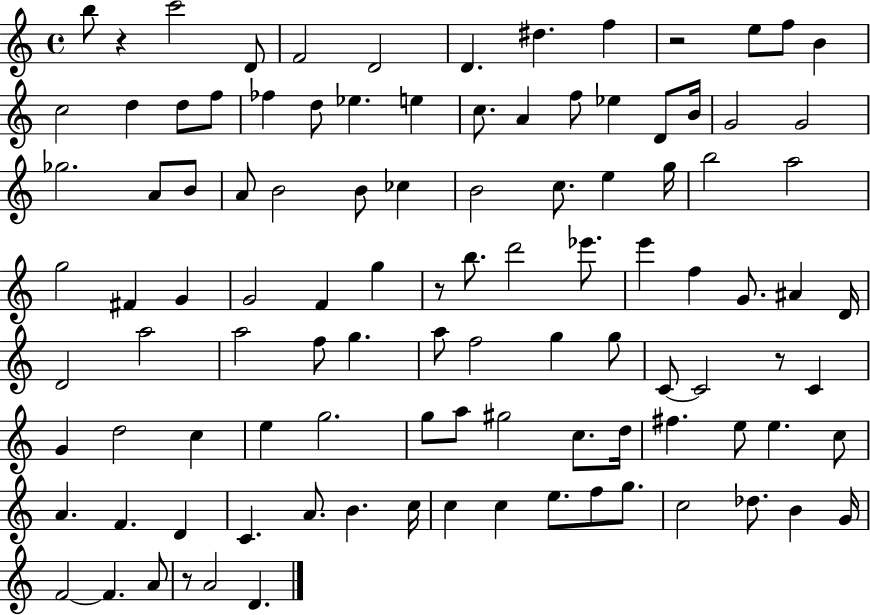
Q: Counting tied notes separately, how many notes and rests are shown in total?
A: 106